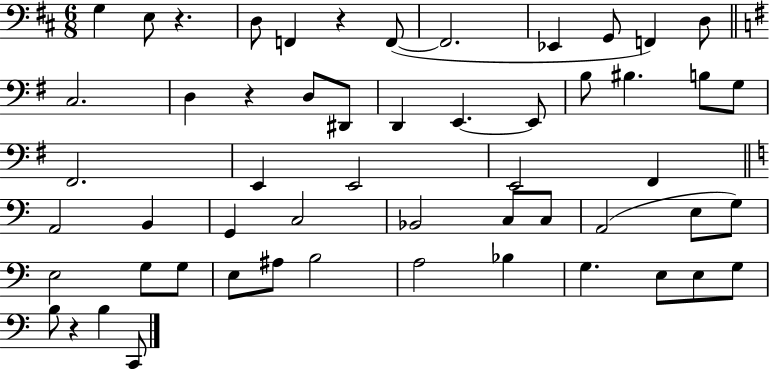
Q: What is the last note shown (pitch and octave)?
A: C2